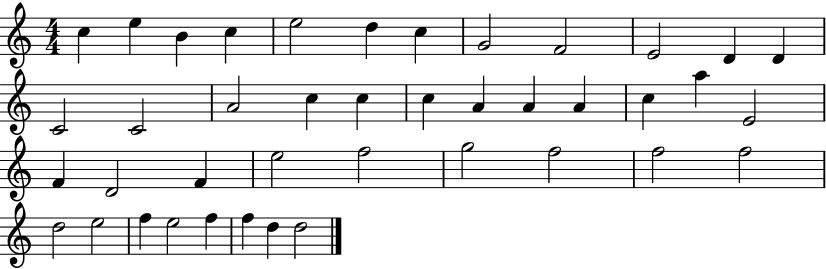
C5/q E5/q B4/q C5/q E5/h D5/q C5/q G4/h F4/h E4/h D4/q D4/q C4/h C4/h A4/h C5/q C5/q C5/q A4/q A4/q A4/q C5/q A5/q E4/h F4/q D4/h F4/q E5/h F5/h G5/h F5/h F5/h F5/h D5/h E5/h F5/q E5/h F5/q F5/q D5/q D5/h